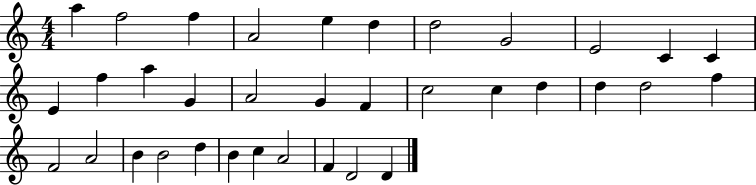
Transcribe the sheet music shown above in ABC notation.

X:1
T:
M:4/4
L:1/8
K:C
a2 f4 f2 | A4 e2 d2 | d4 G4 | E4 C2 C2 |
E2 f2 a2 G2 | A4 G2 F2 | c4 c2 d2 | d2 d4 f2 |
F4 A4 | B2 B4 d2 | B2 c2 A4 | F2 D4 D2 |]